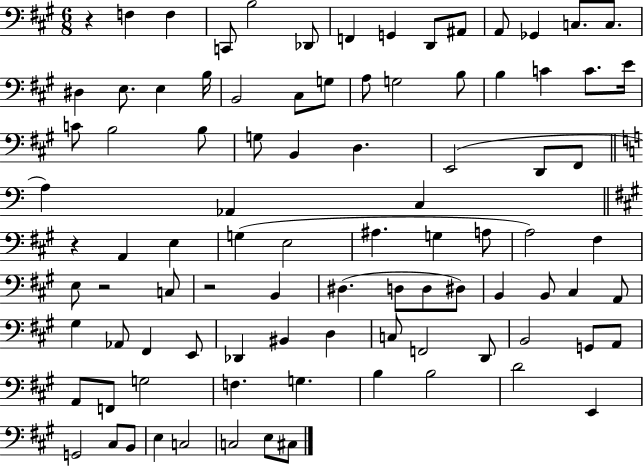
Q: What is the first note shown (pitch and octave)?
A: F3